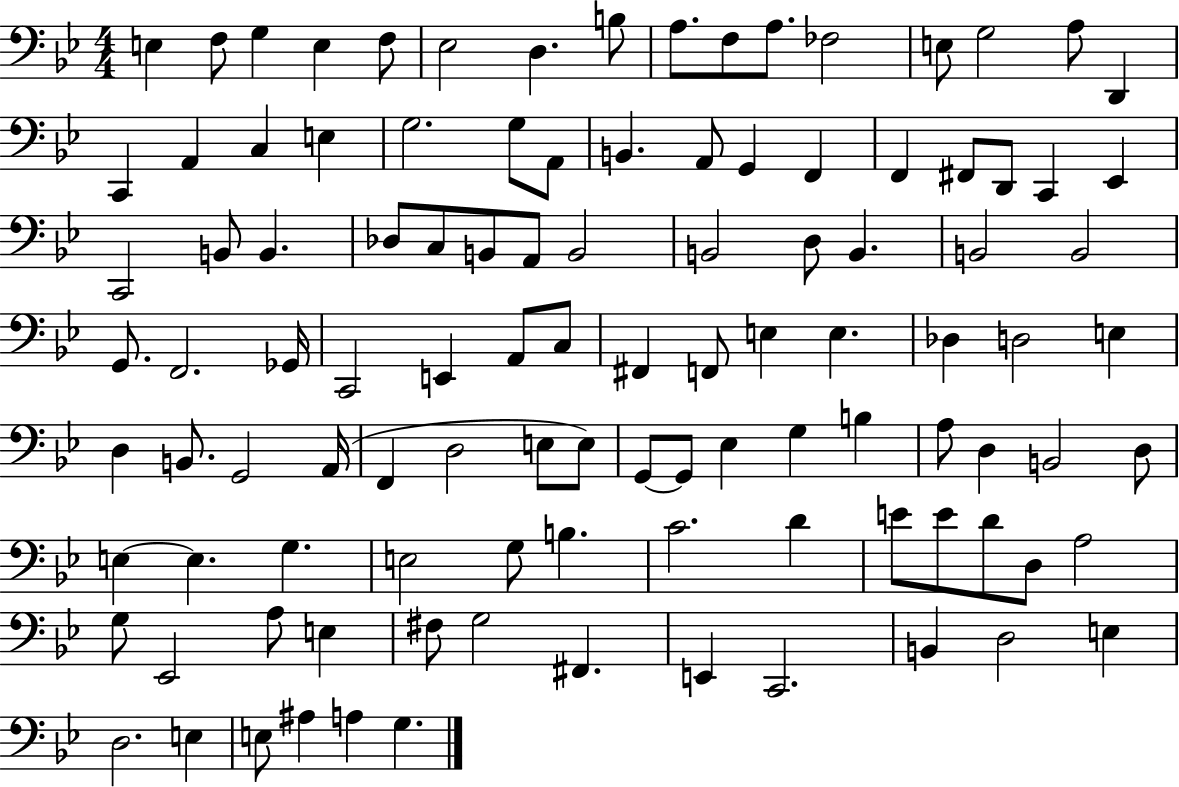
E3/q F3/e G3/q E3/q F3/e Eb3/h D3/q. B3/e A3/e. F3/e A3/e. Fb3/h E3/e G3/h A3/e D2/q C2/q A2/q C3/q E3/q G3/h. G3/e A2/e B2/q. A2/e G2/q F2/q F2/q F#2/e D2/e C2/q Eb2/q C2/h B2/e B2/q. Db3/e C3/e B2/e A2/e B2/h B2/h D3/e B2/q. B2/h B2/h G2/e. F2/h. Gb2/s C2/h E2/q A2/e C3/e F#2/q F2/e E3/q E3/q. Db3/q D3/h E3/q D3/q B2/e. G2/h A2/s F2/q D3/h E3/e E3/e G2/e G2/e Eb3/q G3/q B3/q A3/e D3/q B2/h D3/e E3/q E3/q. G3/q. E3/h G3/e B3/q. C4/h. D4/q E4/e E4/e D4/e D3/e A3/h G3/e Eb2/h A3/e E3/q F#3/e G3/h F#2/q. E2/q C2/h. B2/q D3/h E3/q D3/h. E3/q E3/e A#3/q A3/q G3/q.